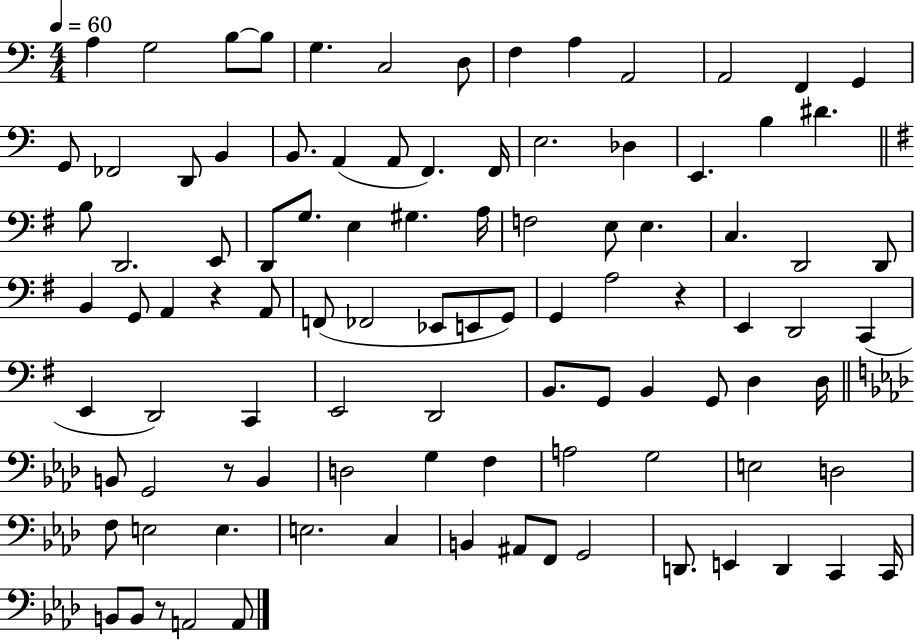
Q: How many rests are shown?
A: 4